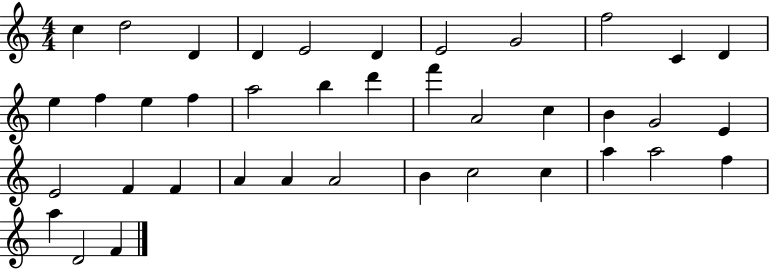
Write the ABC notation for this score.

X:1
T:
M:4/4
L:1/8
K:C
c2 d4 D2 | D2 E4 D2 | E4 G4 | f4 C2 D2 |
e2 f2 e2 f2 | a4 b2 d'2 | f'2 A4 c2 | B2 G4 E2 |
E4 F2 F2 | A2 A2 A4 | B2 c4 c2 | a2 a4 f2 |
a2 D4 F2 |]